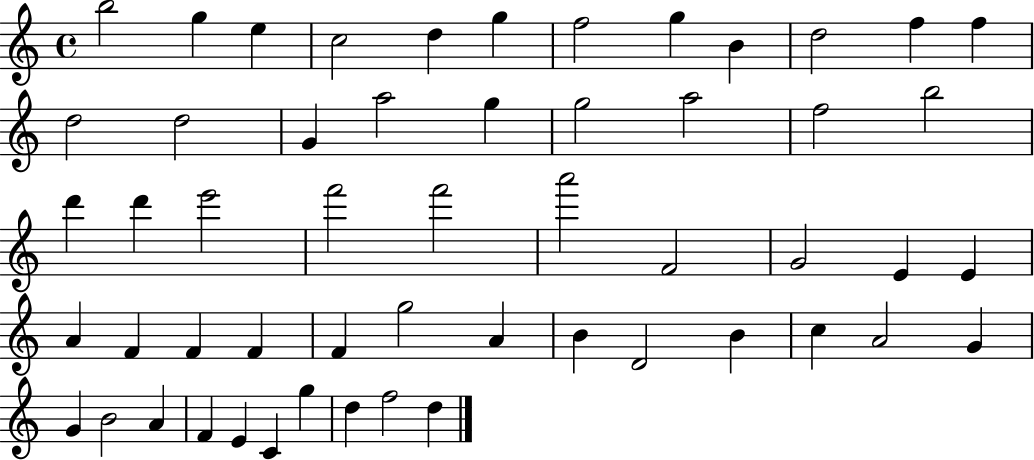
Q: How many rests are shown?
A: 0